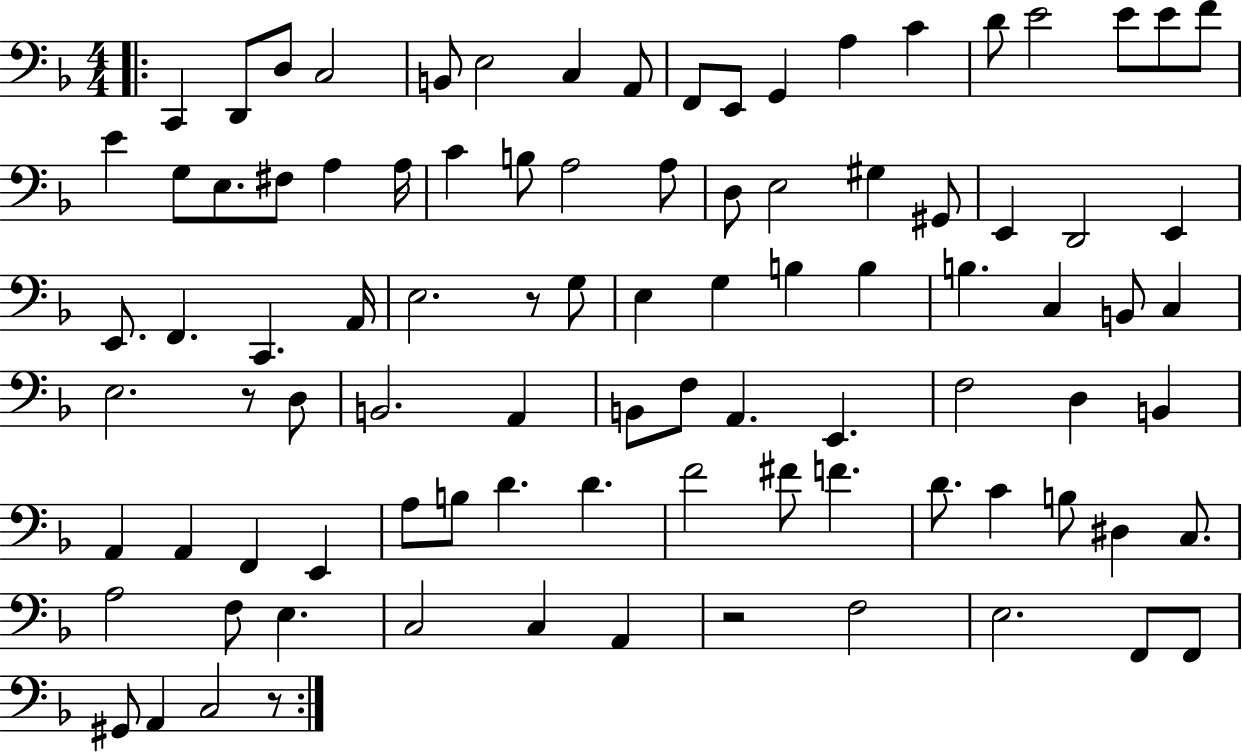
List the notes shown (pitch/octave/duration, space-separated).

C2/q D2/e D3/e C3/h B2/e E3/h C3/q A2/e F2/e E2/e G2/q A3/q C4/q D4/e E4/h E4/e E4/e F4/e E4/q G3/e E3/e. F#3/e A3/q A3/s C4/q B3/e A3/h A3/e D3/e E3/h G#3/q G#2/e E2/q D2/h E2/q E2/e. F2/q. C2/q. A2/s E3/h. R/e G3/e E3/q G3/q B3/q B3/q B3/q. C3/q B2/e C3/q E3/h. R/e D3/e B2/h. A2/q B2/e F3/e A2/q. E2/q. F3/h D3/q B2/q A2/q A2/q F2/q E2/q A3/e B3/e D4/q. D4/q. F4/h F#4/e F4/q. D4/e. C4/q B3/e D#3/q C3/e. A3/h F3/e E3/q. C3/h C3/q A2/q R/h F3/h E3/h. F2/e F2/e G#2/e A2/q C3/h R/e